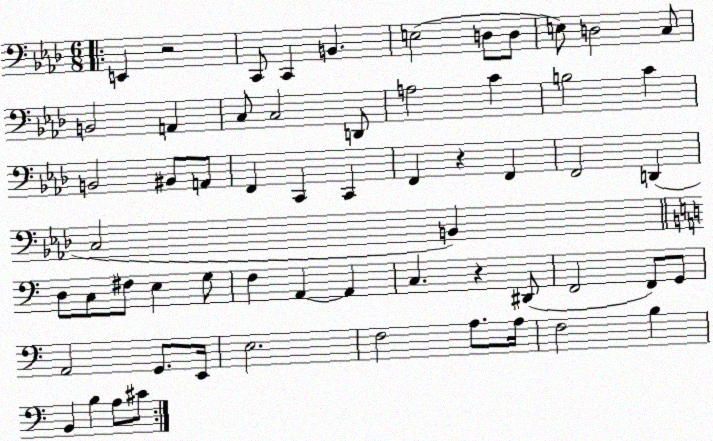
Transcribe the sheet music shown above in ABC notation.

X:1
T:
M:6/8
L:1/8
K:Ab clef=bass
|: =E,,2 z4 | C,, C,,2 =B,,3 | (=E,4 =D, =D, | =E,) =D,4 C, |
=B,,4 =A,,2 | C, C,4 =D,, | =A,4 C2 | =B,4 C2 |
=B,,4 ^B,, =A,, | F,,2 C,,2 C,,2 | F,,2 z2 F,,2 | F,,4 (=D,,2 |
C,4 =B,,2) ||
K:Am clef=bass
D, C, ^F, E,2 G, | F,2 A,,2- A,,2 | C,3 z2 (^D,, | F,,4 F,,) G,, |
A,,4 G,,3/2 E,,/2 | E,6 | F,4 A,3/2 A,/2 | F,4 B,2 |
B,,2 B,2 A, ^C :|